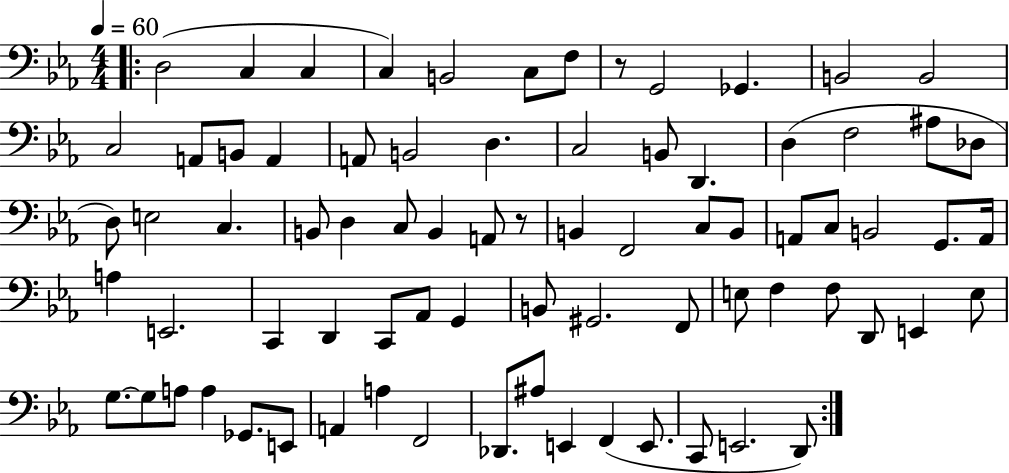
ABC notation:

X:1
T:
M:4/4
L:1/8
Q:1/4=60
K:Eb clef=bass
|: (D,4 C,2 C,2 | C,2) =B,,4 C, F, | z G,,4 _G,,3 | =B,,4 =B,,4 |
C,4 =A,, =B,, =A,,2 | =A,, =B,,4 D,3 | C,4 =B,, D,,3 | (D,2 F,4 ^A, _D, |
D,) =E,4 C,3 | =B,, D,2 C, =B,,2 =A,, z | =B,,2 F,,4 C, =B,, | =A,, C, =B,,4 G,,3/2 =A,,/2 |
=A,2 =E,,6 | C,,2 D,,2 C,, A,, G,,2 | =B,, ^G,,6 F,, | =E, F,2 F, D,, =E,,2 =E, |
G,3/2- G, =A, =A,2 _G,,3/2 =E,, | =A,,2 =A,2 F,,4 | _D,,3/2 ^A, =E,,2 (F,,2 =E,,3/2 | C,, =E,,6 D,,) :|